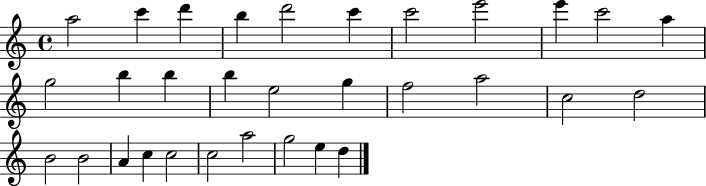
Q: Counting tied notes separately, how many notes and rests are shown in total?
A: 31